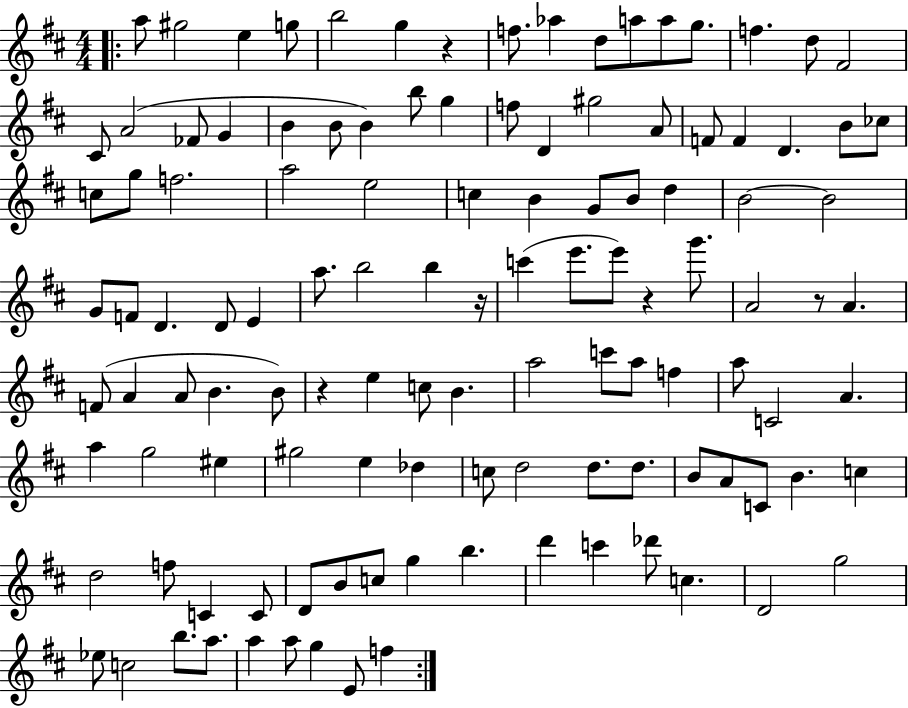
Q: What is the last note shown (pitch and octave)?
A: F5